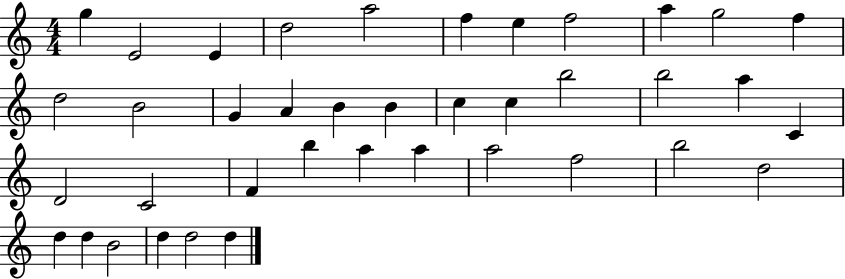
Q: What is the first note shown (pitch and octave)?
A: G5